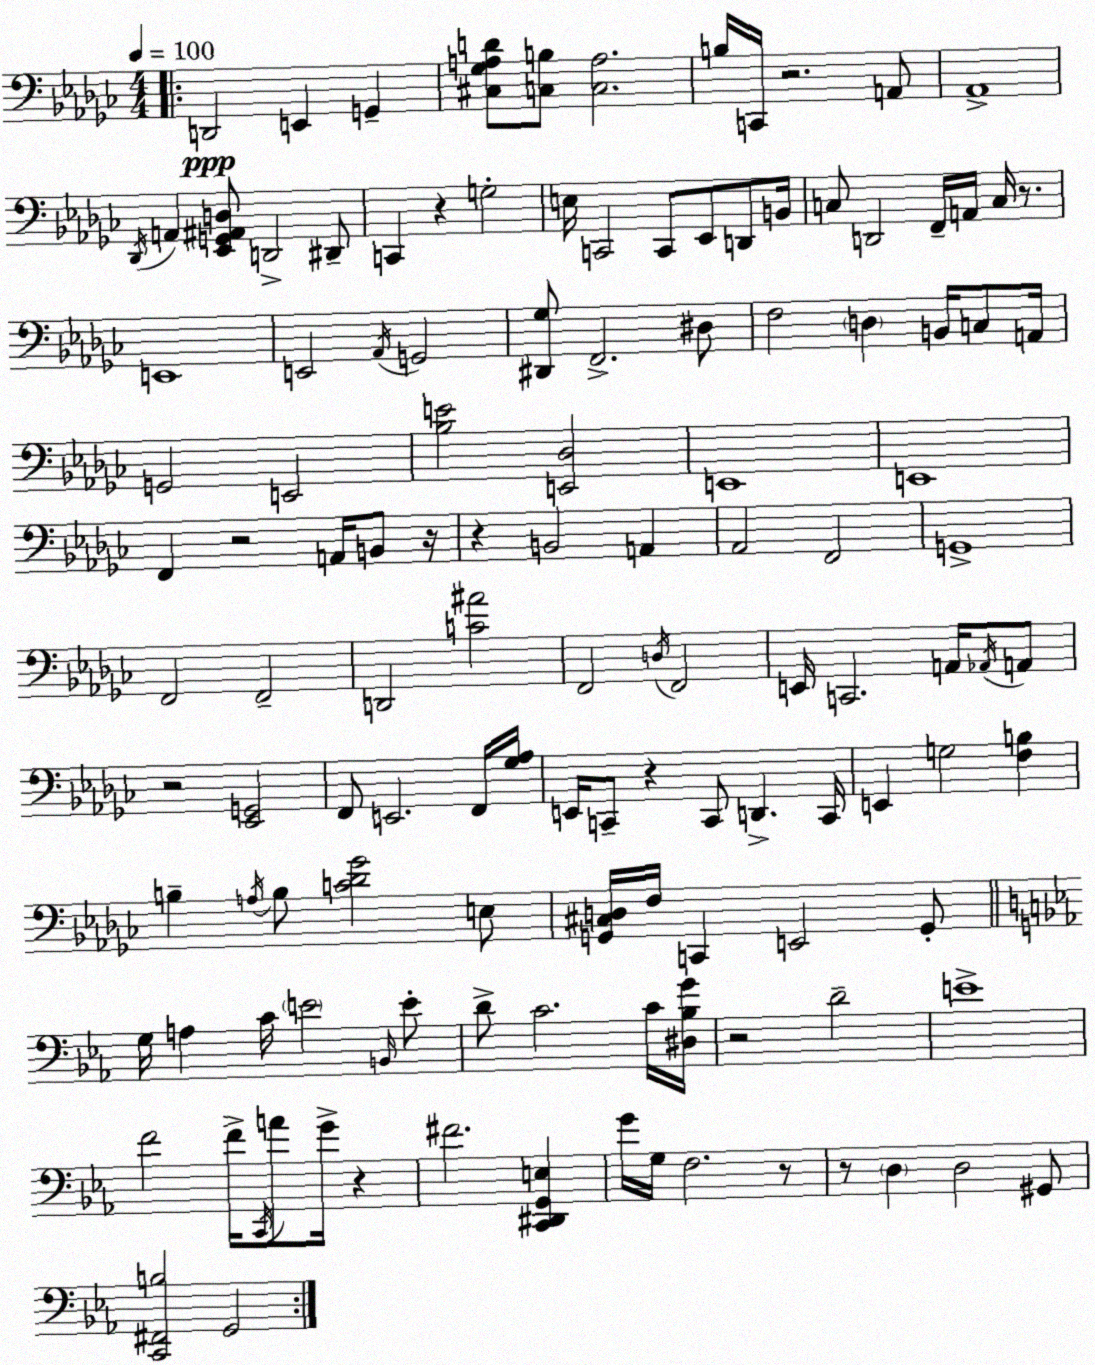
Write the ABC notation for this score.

X:1
T:
M:4/4
L:1/8
Q:1/4=100
K:Ebm clef=bass
|: !ppp!=D,,4 =E,,2 !tenuto!=G,,2 | [^C,G,=A,=D] [=C,=B,] [=C,=A,]6 | =B,/2 =C,,/2 z6 =A,, | !accent!A,,8 |
{/D,,/2} =A,,2 [E,,=G,,^A,,=D,] !accent!=D,,4 !tenuto!^D,, | =C,,2 z2 .=G,4 | =E,/2 =C,,4 =C,, _E,, =D,, =B,,/2 | =C, =D,,4 !tenuto!F,,/2 =A,,/2 =C,/2 z3/2 |
=E,,8 | =E,,4 {/A,,/2} =G,,4 | [^D,,G,] !accent!F,,6 ^D, | F,4 =D,2 =B,,/2 =C, =A,,/2 |
=G,,4 =E,,4 | [B,=E]4 [=E,,D,]4 | =E,,8 | =E,,8 |
F,,2 z4 =A,,/2 =B,, z/2 | z2 =B,,4 =A,,2 | A,,4 F,,4 | !accent!=G,,8 |
F,,4 !tenuto!F,,4 | =D,,4 [=C^A]4 | F,,4 {/=D,/2} F,,4 | =E,,/2 =C,,6 =A,,/2 {/_A,,/2} =A,, |
z4 [E,,=G,,]4 | F,, =E,,6 F,,/2 [G,A,]/2 | =E,,/2 !tenuto!=C,, z2 =C,, !accent!=D,,3 =C,,/2 | =E,,2 =G,4 [F,=B,]2 |
!tenuto!=B,2 {/=A,/2} =B, [=CDG]4 =E, | [=G,,^C,=D,]/2 F,/2 =C,,2 =E,,4 .=G,, ||
K:Eb clef=bass
G,/2 =A,2 C/2 =E4 {=B,,/2} .=E | !accent!D C6 C/2 [^D,B,G]/2 | z4 !tenuto!D4 | !accent!=E8 |
F4 !accent!F/2 {/C,,/2} =A !accent!G/2 z2 | ^F6 [C,,^D,,G,,=E,]2 | G/2 G,/2 F,6 z | z D,2 D,4 ^G,, |
[C,,^F,,=B,]4 G,,4 :|